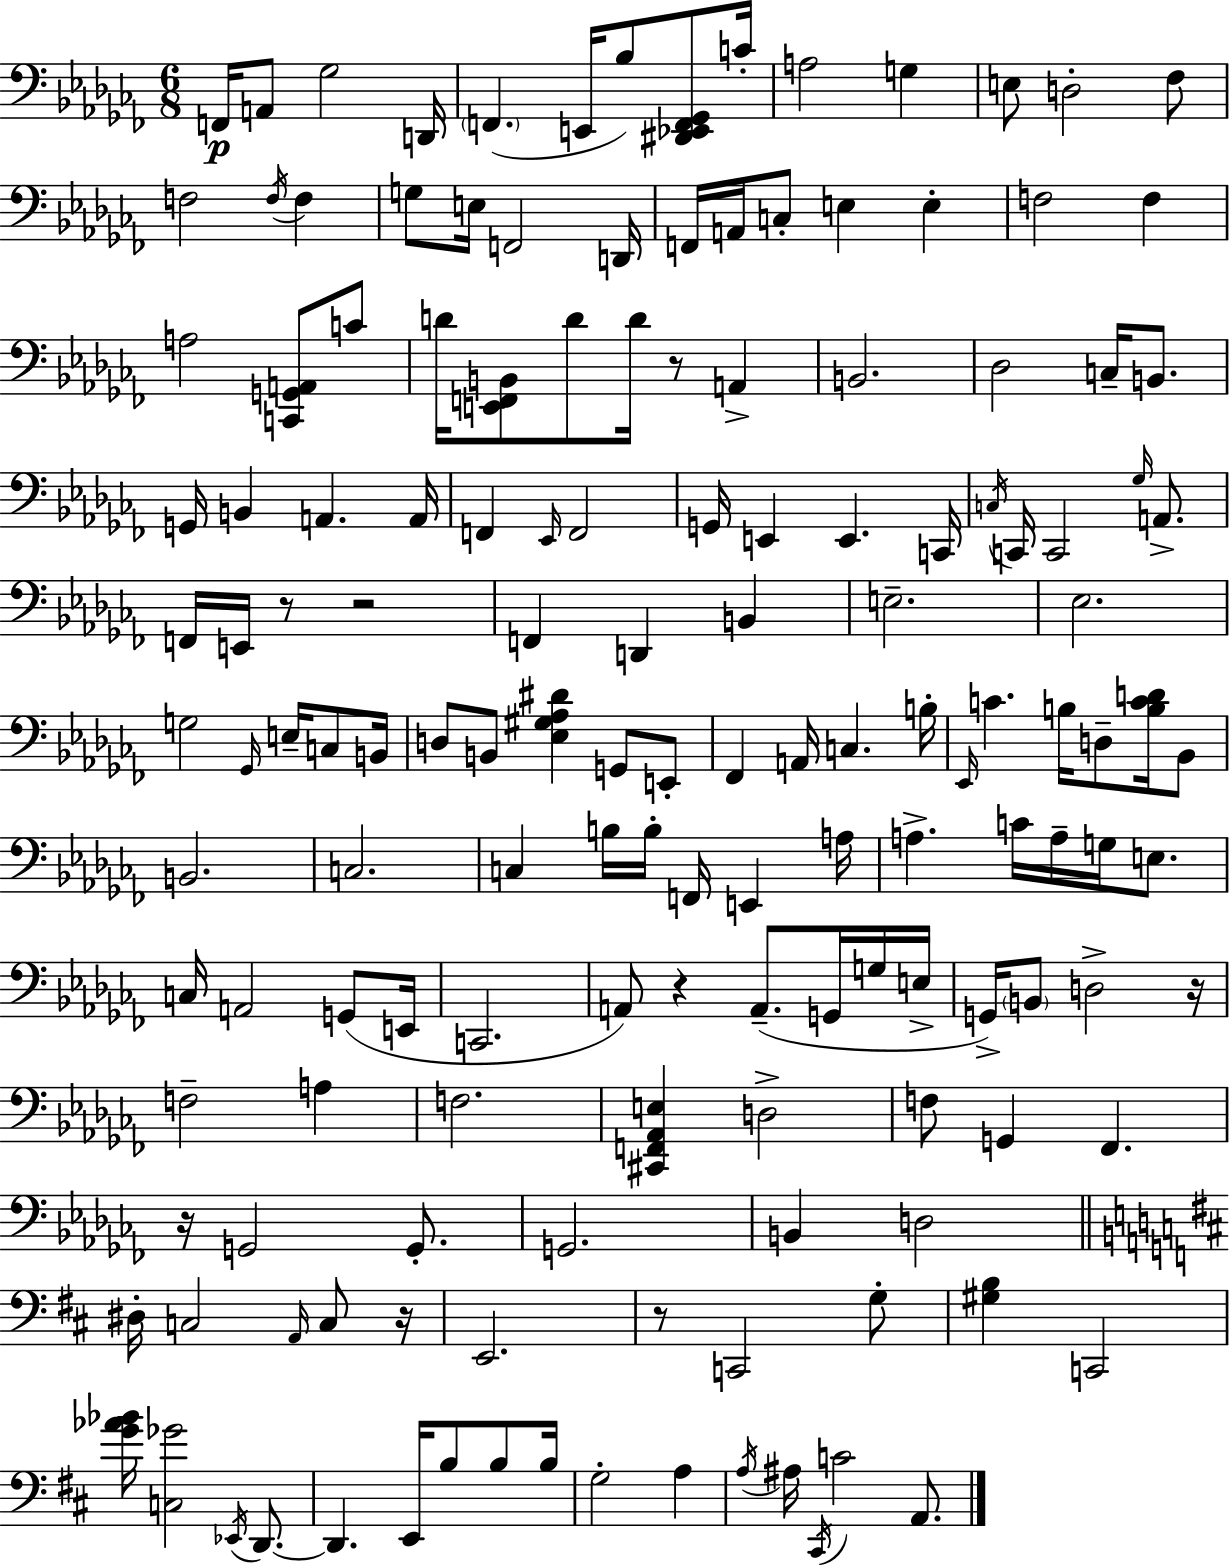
{
  \clef bass
  \numericTimeSignature
  \time 6/8
  \key aes \minor
  f,16\p a,8 ges2 d,16 | \parenthesize f,4.( e,16 bes8) <dis, ees, f, ges,>8 c'16-. | a2 g4 | e8 d2-. fes8 | \break f2 \acciaccatura { f16 } f4 | g8 e16 f,2 d,16 | f,16 a,16 c8-. e4 e4-. | f2 f4 | \break a2 <c, g, a,>8 c'8 | d'16 <e, f, b,>8 d'8 d'16 r8 a,4-> | b,2. | des2 c16-- b,8. | \break g,16 b,4 a,4. a,16 | f,4 \grace { ees,16 } f,2 | g,16 e,4 e,4. c,16 | \acciaccatura { c16 } c,16 c,2 \grace { ges16 } a,8.-> | \break f,16 e,16 r8 r2 | f,4 d,4 b,4 | e2.-- | ees2. | \break g2 \grace { ges,16 } e16-- c8 b,16 | d8 b,8 <ees gis aes dis'>4 g,8 e,8-. | fes,4 a,16 c4. b16-. | \grace { ees,16 } c'4. b16 d8-- <b c' d'>16 bes,8 | \break b,2. | c2. | c4 b16 b16-. f,16 e,4 a16 | a4.-> c'16 a16-- g16 e8. | \break c16 a,2 g,8( e,16 | c,2. | a,8) r4 a,8.--( g,16 g16 e16-> | g,16->) \parenthesize b,8 d2-> r16 | \break f2-- a4 | f2. | <cis, f, aes, e>4 d2-> | f8 g,4 fes,4. | \break r16 g,2 g,8.-. | g,2. | b,4 d2 | \bar "||" \break \key d \major dis16-. c2 \grace { a,16 } c8 r16 | e,2. | r8 c,2 g8-. | <gis b>4 c,2 | \break <g' aes' bes'>16 <c ges'>2 \acciaccatura { ees,16 } d,8.~ | d,4. e,16 b8 b8 b16 | g2-. a4 | \acciaccatura { a16 } ais16 \acciaccatura { cis,16 } c'2 a,8. | \break \bar "|."
}